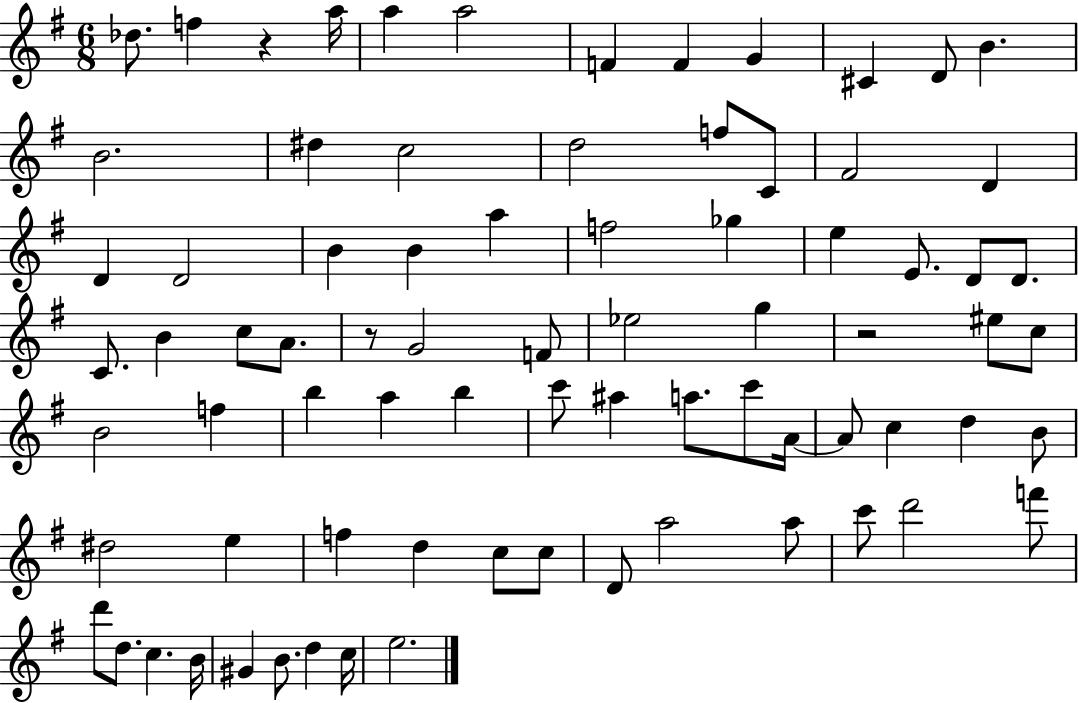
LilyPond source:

{
  \clef treble
  \numericTimeSignature
  \time 6/8
  \key g \major
  des''8. f''4 r4 a''16 | a''4 a''2 | f'4 f'4 g'4 | cis'4 d'8 b'4. | \break b'2. | dis''4 c''2 | d''2 f''8 c'8 | fis'2 d'4 | \break d'4 d'2 | b'4 b'4 a''4 | f''2 ges''4 | e''4 e'8. d'8 d'8. | \break c'8. b'4 c''8 a'8. | r8 g'2 f'8 | ees''2 g''4 | r2 eis''8 c''8 | \break b'2 f''4 | b''4 a''4 b''4 | c'''8 ais''4 a''8. c'''8 a'16~ | a'8 c''4 d''4 b'8 | \break dis''2 e''4 | f''4 d''4 c''8 c''8 | d'8 a''2 a''8 | c'''8 d'''2 f'''8 | \break d'''8 d''8. c''4. b'16 | gis'4 b'8. d''4 c''16 | e''2. | \bar "|."
}